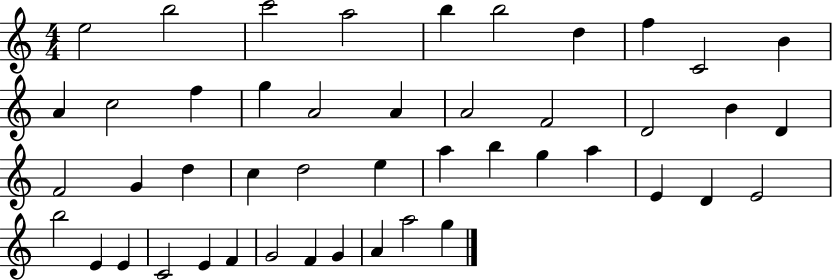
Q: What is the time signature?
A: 4/4